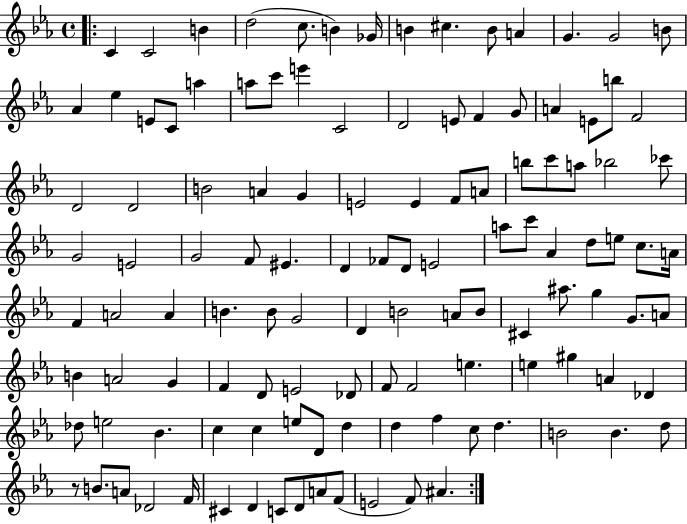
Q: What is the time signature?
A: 4/4